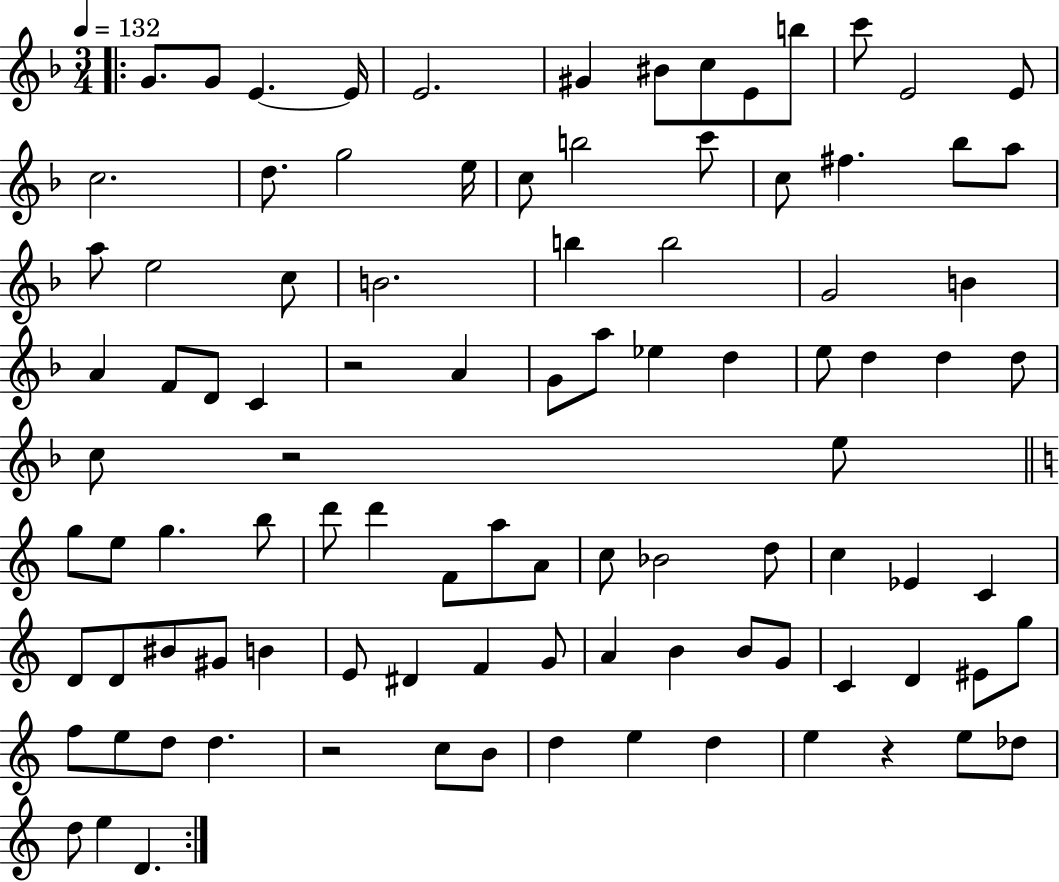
X:1
T:
M:3/4
L:1/8
Q:1/4=132
K:F
|: G3/2 G E3- E/2 | E6 | ^G2 ^B c E =b | c' E4 E |
c6 | d3/2 g4 e/2 | c =b4 c' | c ^f3 b a |
a e4 c | =B6 | =b2 =b4 | G4 =B2 |
A2 F D C2 | z4 A2 | G a _e2 d2 | e d2 d2 d |
c z4 e ||
K:C
g e g3 b | d' d'2 F a A | c _B4 d | c2 _E2 C2 |
D D ^B ^G =B2 | E ^D2 F2 G | A2 B2 B G | C2 D2 ^E g |
f e d d3 | z4 c B | d2 e2 d2 | e2 z2 e _d |
d e2 D3 :|